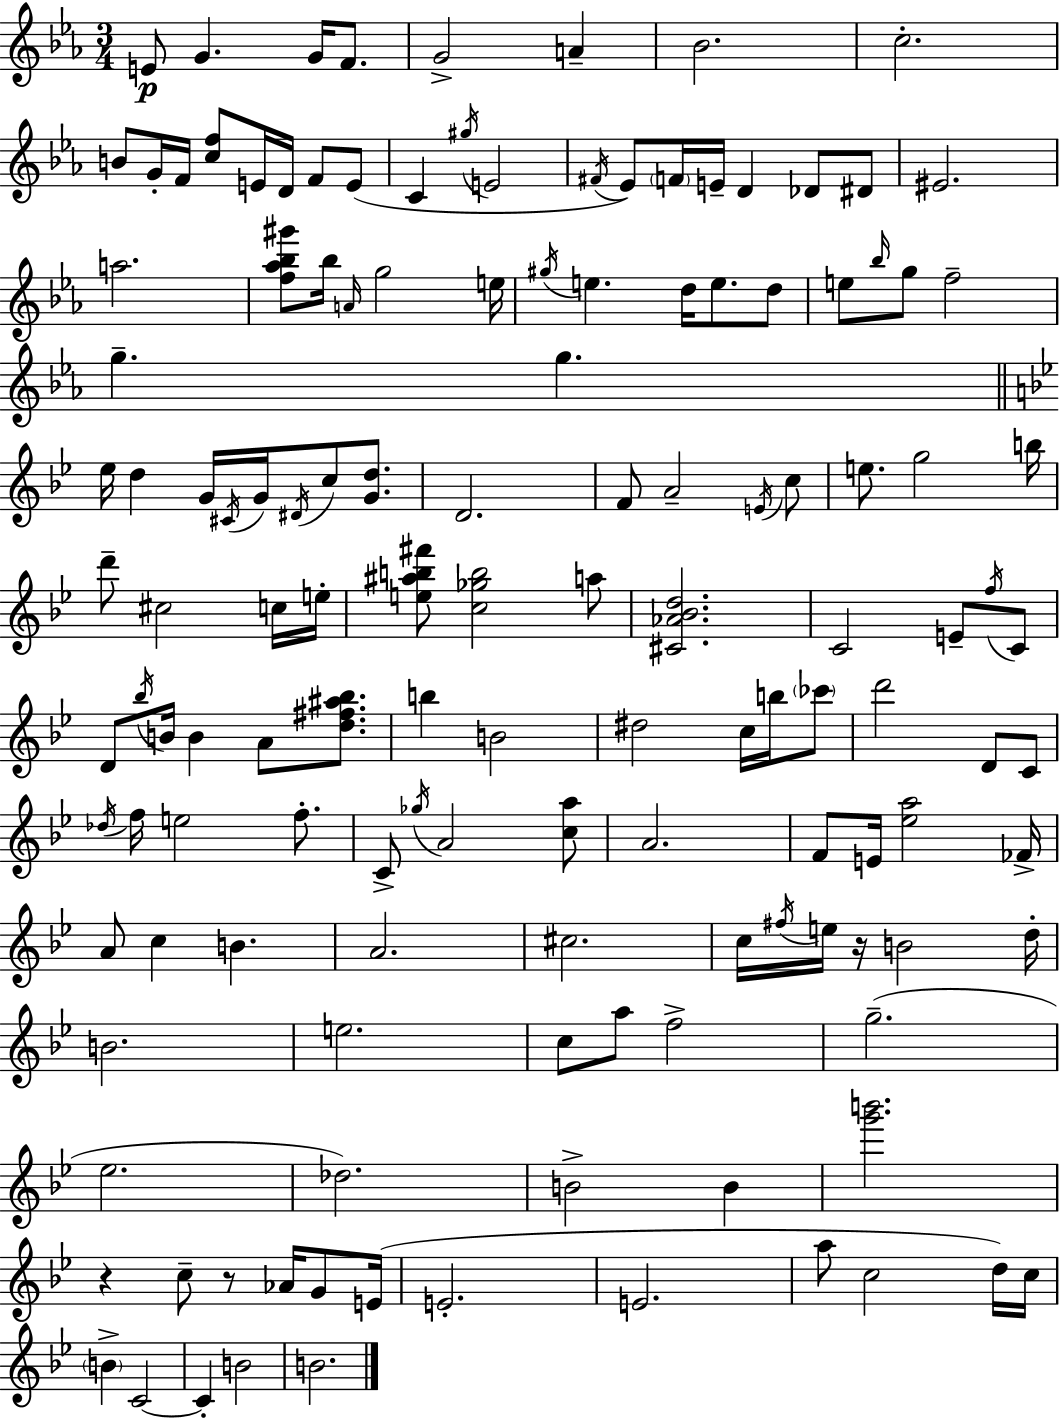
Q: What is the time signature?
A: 3/4